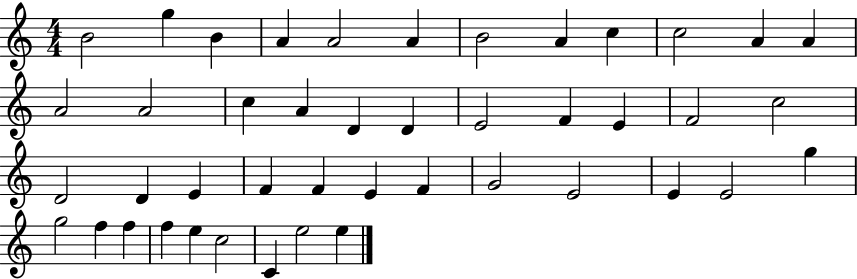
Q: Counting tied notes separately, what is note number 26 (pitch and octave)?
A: E4